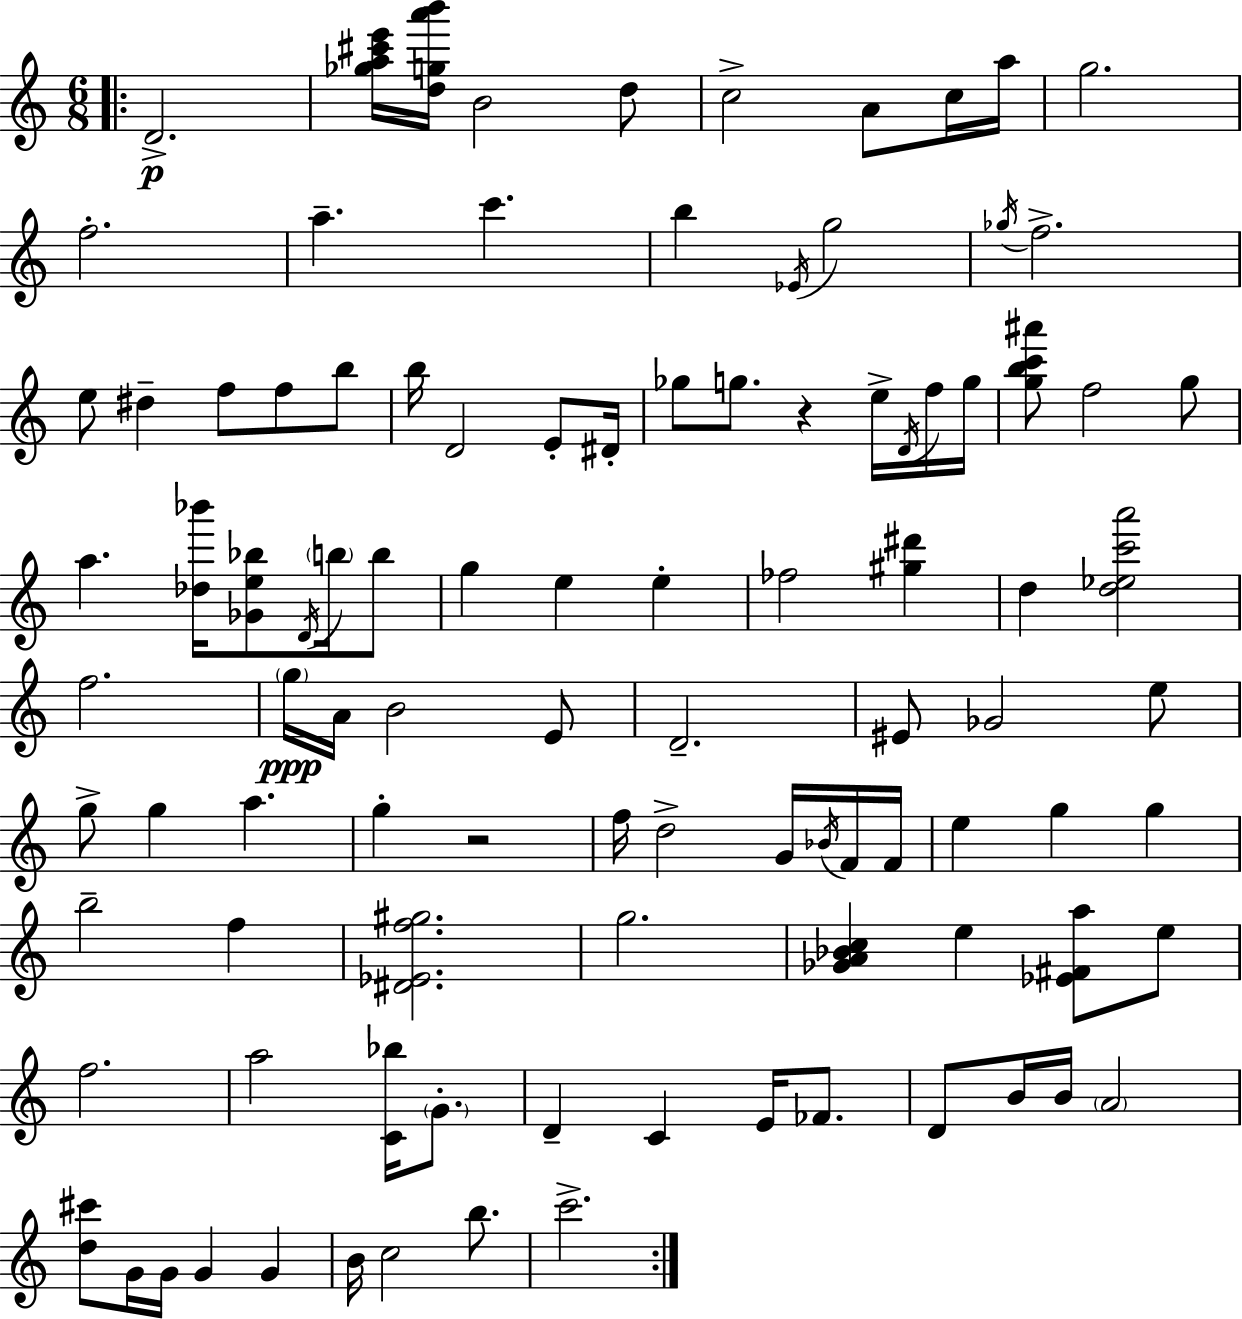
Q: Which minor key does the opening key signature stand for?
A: A minor